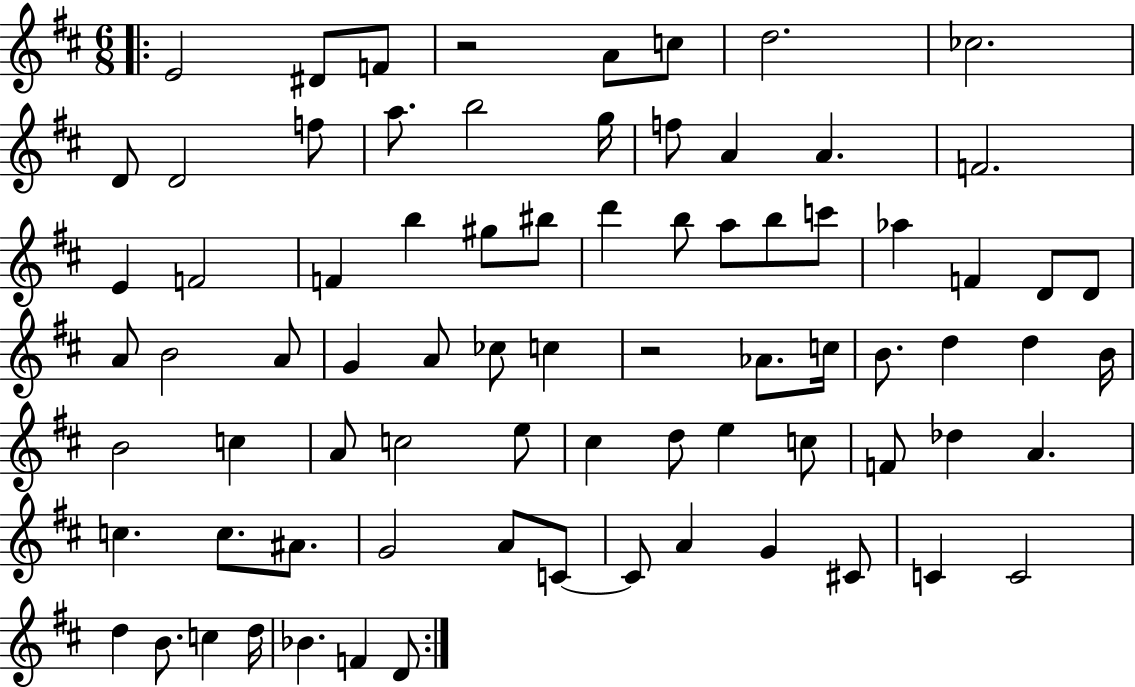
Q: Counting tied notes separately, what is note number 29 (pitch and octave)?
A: Ab5